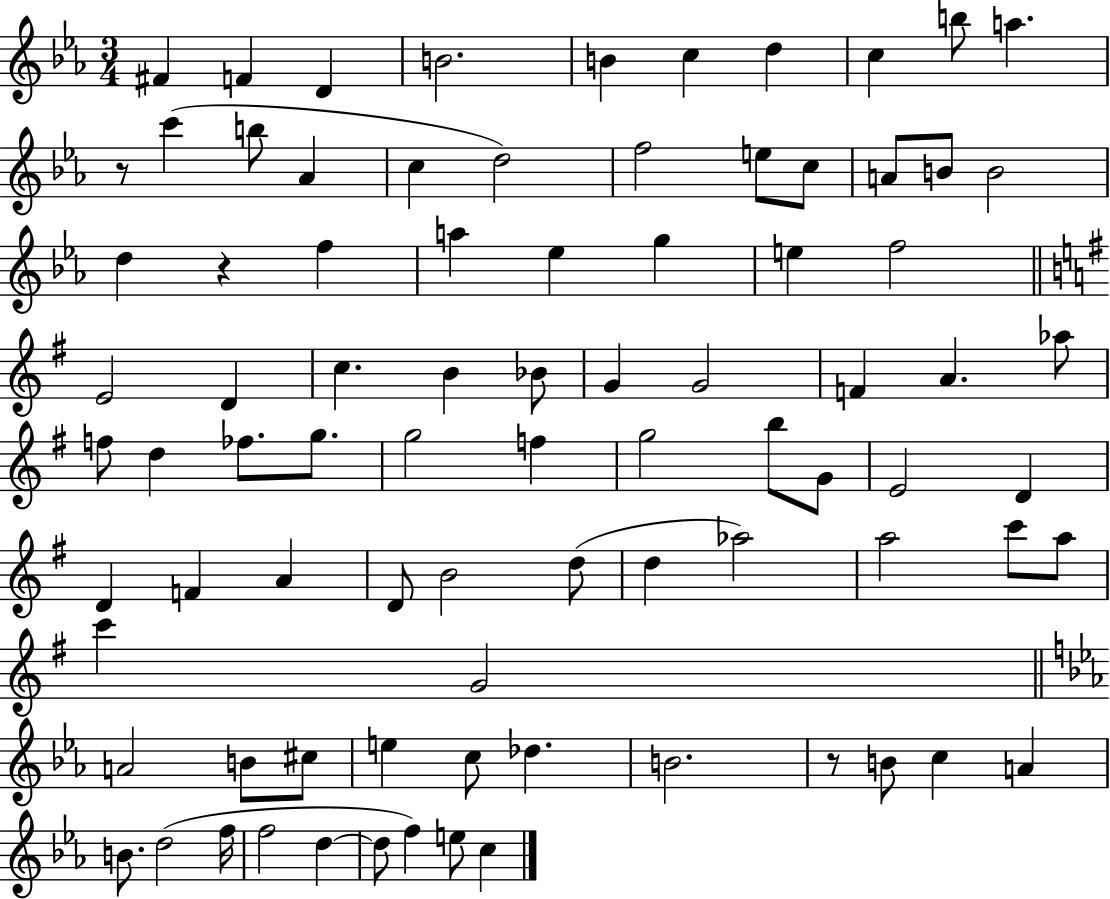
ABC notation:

X:1
T:
M:3/4
L:1/8
K:Eb
^F2 =F2 D2 | =B6 | =B2 c2 d2 | c2 =b =a3 |
z (c'2 =b A2 | c2 d4) | f4 =e c | =A =B =B4 |
d2 z2 f2 | =a2 e2 g2 | =e2 f4 ||
K:G
E4 D2 | c3 B2 _B | G2 G4 | =F2 A3 _a |
=f d2 _f3/2 g3/2 | g4 =f2 | g4 b G | E4 D2 |
D2 =F2 A2 | D B4 (d | d2 _a4) | a4 c' a |
c'2 G4 ||
K:Cm
=A4 =B ^c | =e2 c _d3 | =B6 | z =B c2 =A2 |
=B3/2 (d4 f/2 | f4 d2- | d f2) =e c2 |]